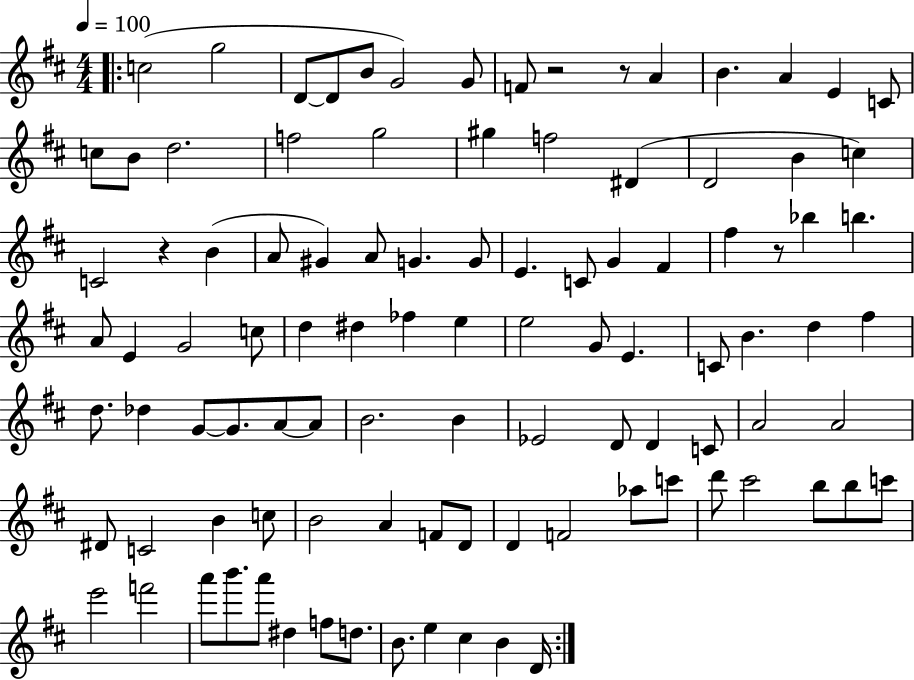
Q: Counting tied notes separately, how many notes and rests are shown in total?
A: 101